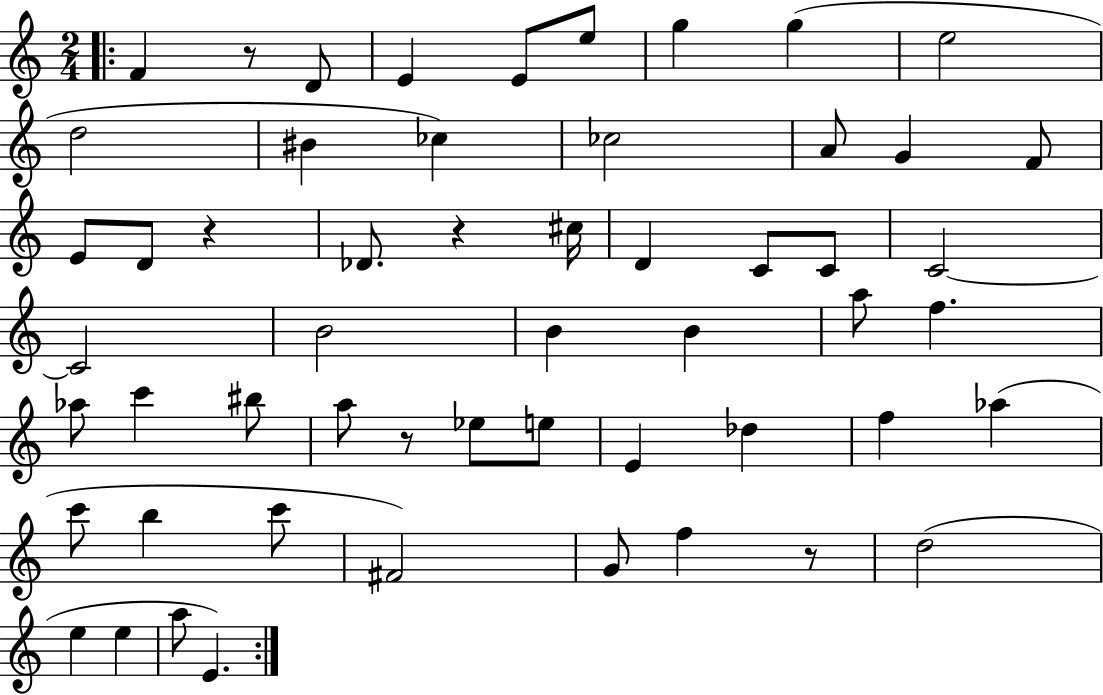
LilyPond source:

{
  \clef treble
  \numericTimeSignature
  \time 2/4
  \key c \major
  \repeat volta 2 { \bar ".|:" f'4 r8 d'8 | e'4 e'8 e''8 | g''4 g''4( | e''2 | \break d''2 | bis'4 ces''4) | ces''2 | a'8 g'4 f'8 | \break e'8 d'8 r4 | des'8. r4 cis''16 | d'4 c'8 c'8 | c'2~ | \break c'2 | b'2 | b'4 b'4 | a''8 f''4. | \break aes''8 c'''4 bis''8 | a''8 r8 ees''8 e''8 | e'4 des''4 | f''4 aes''4( | \break c'''8 b''4 c'''8 | fis'2) | g'8 f''4 r8 | d''2( | \break e''4 e''4 | a''8 e'4.) | }
}